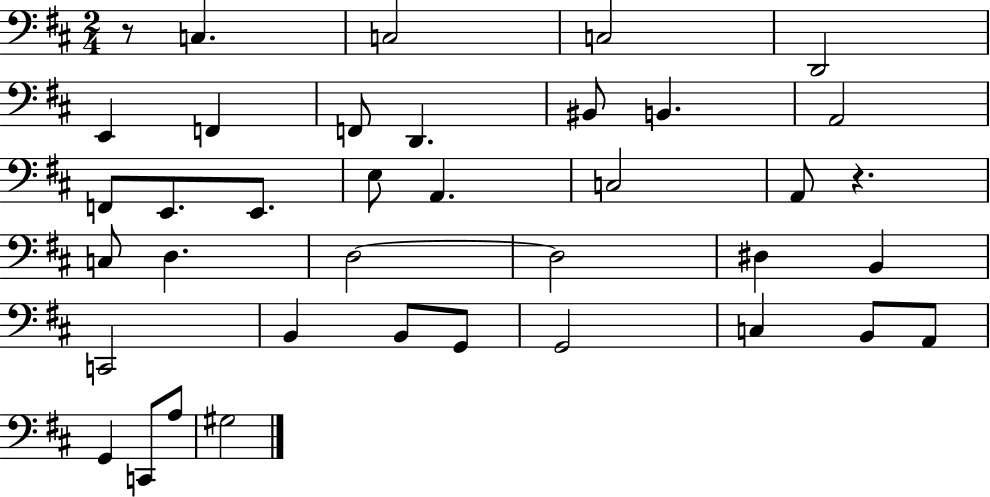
{
  \clef bass
  \numericTimeSignature
  \time 2/4
  \key d \major
  r8 c4. | c2 | c2 | d,2 | \break e,4 f,4 | f,8 d,4. | bis,8 b,4. | a,2 | \break f,8 e,8. e,8. | e8 a,4. | c2 | a,8 r4. | \break c8 d4. | d2~ | d2 | dis4 b,4 | \break c,2 | b,4 b,8 g,8 | g,2 | c4 b,8 a,8 | \break g,4 c,8 a8 | gis2 | \bar "|."
}